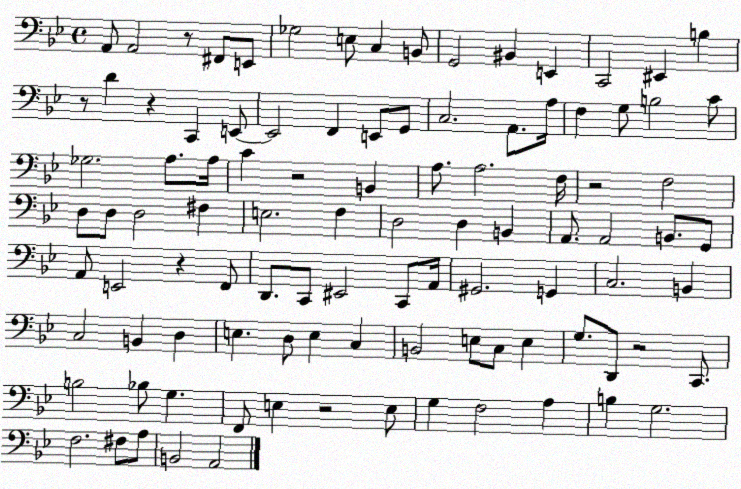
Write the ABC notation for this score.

X:1
T:
M:C
L:1/8
K:Bb clef=bass
A,, A,,4 z ^F,, =E,, | _G,4 =E, C,2 =B,, | G,,4 ^B,,2 =E,,2 | C,,4 ^E,,2 =B,2 |
z D2 z2 C,,2 =E,,- | =E,,4 F,,2 =E,, G,, | C,6 A,,3/2 A,/2 | F,2 G, =B,4 C |
_G,6 A,3/2 A,/2 | C2 z4 =B,,2 | A,3/2 A,6 F,/2 | z4 F,4 |
D, D, D,4 ^F,2 | =E,6 F,2 | D,4 D,2 =B,,2 | A,,3/2 A,,4 =B,,3/2 G,, |
A,, =E,,4 z2 F,, | D,,3/2 C,, ^E,,4 C,, A,,/2 | ^G,,6 =G,,2 | C,6 =B,,2 |
C,4 =B,,2 D,2 | =E,3 D, =E,2 C,2 | =B,,4 =E, C, =E,2 | G,3/2 D,, z4 C,,3/2 |
=B,4 _B, G,3 | F,, =E,2 z4 =E, | G,2 F,4 A,2 | =B,2 G,6 |
F,6 ^F, A, | =B,,4 A,,4 |]